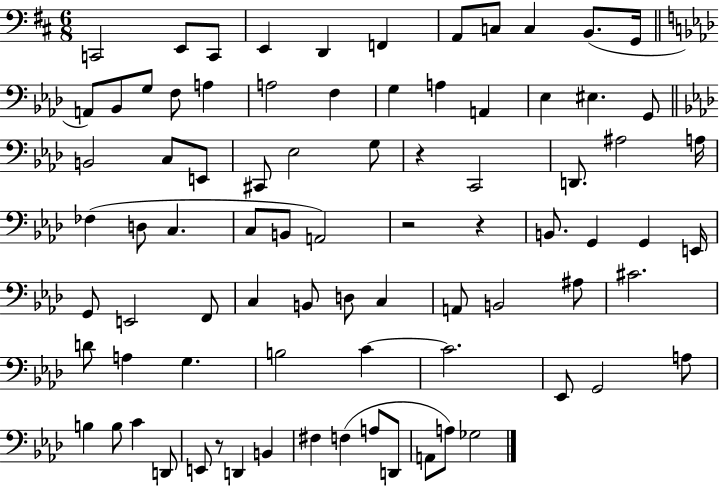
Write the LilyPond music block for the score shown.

{
  \clef bass
  \numericTimeSignature
  \time 6/8
  \key d \major
  c,2 e,8 c,8 | e,4 d,4 f,4 | a,8 c8 c4 b,8.( g,16 | \bar "||" \break \key f \minor a,8) bes,8 g8 f8 a4 | a2 f4 | g4 a4 a,4 | ees4 eis4. g,8 | \break \bar "||" \break \key aes \major b,2 c8 e,8 | cis,8 ees2 g8 | r4 c,2 | d,8. ais2 a16 | \break fes4( d8 c4. | c8 b,8 a,2) | r2 r4 | b,8. g,4 g,4 e,16 | \break g,8 e,2 f,8 | c4 b,8 d8 c4 | a,8 b,2 ais8 | cis'2. | \break d'8 a4 g4. | b2 c'4~ | c'2. | ees,8 g,2 a8 | \break b4 b8 c'4 d,8 | e,8 r8 d,4 b,4 | fis4 f4( a8 d,8 | a,8 a8) ges2 | \break \bar "|."
}